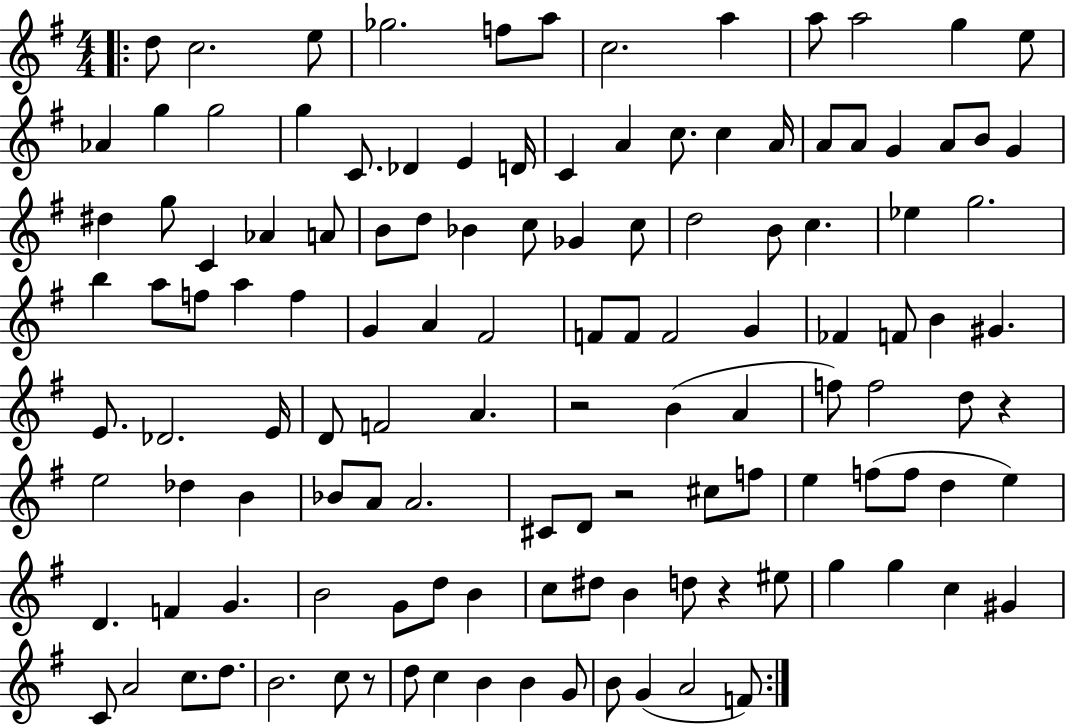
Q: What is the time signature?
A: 4/4